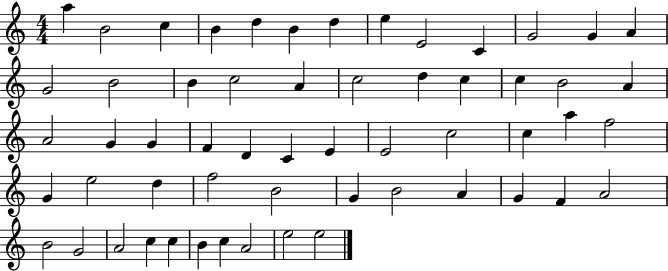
{
  \clef treble
  \numericTimeSignature
  \time 4/4
  \key c \major
  a''4 b'2 c''4 | b'4 d''4 b'4 d''4 | e''4 e'2 c'4 | g'2 g'4 a'4 | \break g'2 b'2 | b'4 c''2 a'4 | c''2 d''4 c''4 | c''4 b'2 a'4 | \break a'2 g'4 g'4 | f'4 d'4 c'4 e'4 | e'2 c''2 | c''4 a''4 f''2 | \break g'4 e''2 d''4 | f''2 b'2 | g'4 b'2 a'4 | g'4 f'4 a'2 | \break b'2 g'2 | a'2 c''4 c''4 | b'4 c''4 a'2 | e''2 e''2 | \break \bar "|."
}